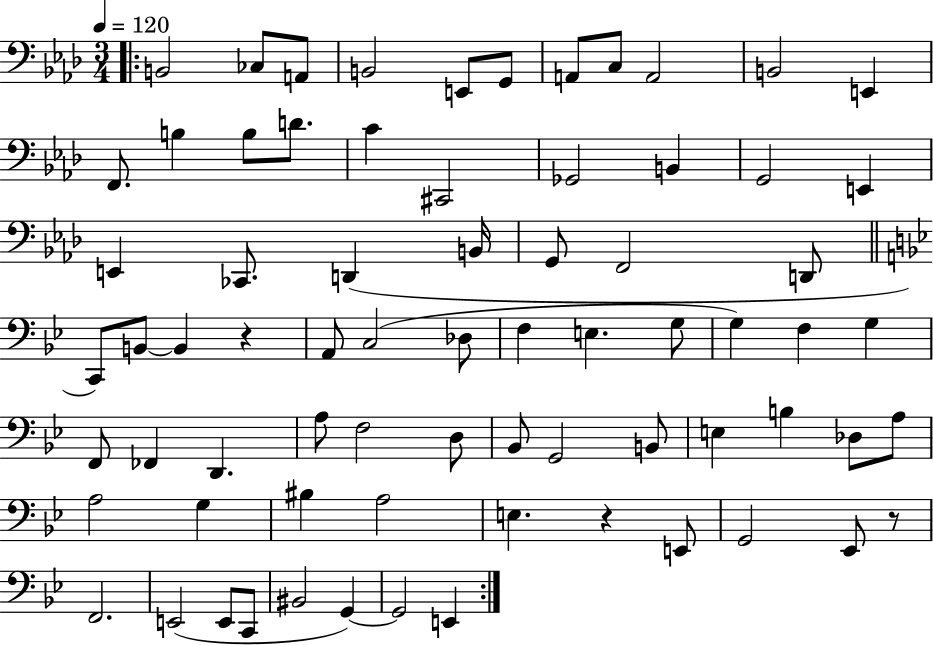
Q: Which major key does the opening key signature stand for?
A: Ab major